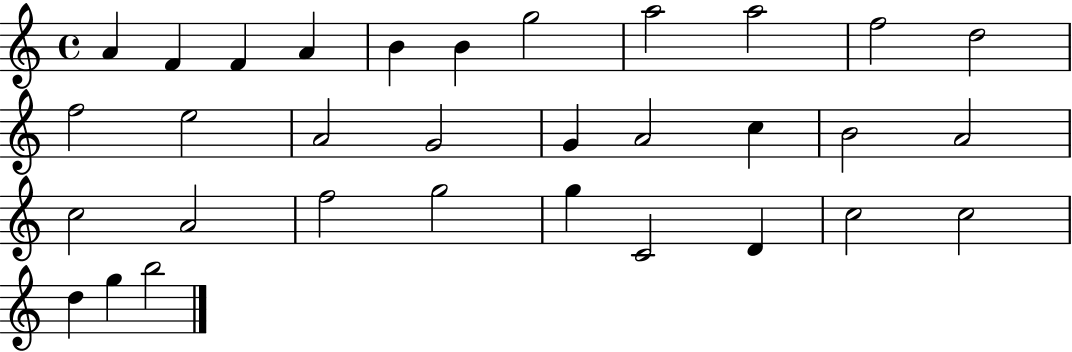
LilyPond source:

{
  \clef treble
  \time 4/4
  \defaultTimeSignature
  \key c \major
  a'4 f'4 f'4 a'4 | b'4 b'4 g''2 | a''2 a''2 | f''2 d''2 | \break f''2 e''2 | a'2 g'2 | g'4 a'2 c''4 | b'2 a'2 | \break c''2 a'2 | f''2 g''2 | g''4 c'2 d'4 | c''2 c''2 | \break d''4 g''4 b''2 | \bar "|."
}